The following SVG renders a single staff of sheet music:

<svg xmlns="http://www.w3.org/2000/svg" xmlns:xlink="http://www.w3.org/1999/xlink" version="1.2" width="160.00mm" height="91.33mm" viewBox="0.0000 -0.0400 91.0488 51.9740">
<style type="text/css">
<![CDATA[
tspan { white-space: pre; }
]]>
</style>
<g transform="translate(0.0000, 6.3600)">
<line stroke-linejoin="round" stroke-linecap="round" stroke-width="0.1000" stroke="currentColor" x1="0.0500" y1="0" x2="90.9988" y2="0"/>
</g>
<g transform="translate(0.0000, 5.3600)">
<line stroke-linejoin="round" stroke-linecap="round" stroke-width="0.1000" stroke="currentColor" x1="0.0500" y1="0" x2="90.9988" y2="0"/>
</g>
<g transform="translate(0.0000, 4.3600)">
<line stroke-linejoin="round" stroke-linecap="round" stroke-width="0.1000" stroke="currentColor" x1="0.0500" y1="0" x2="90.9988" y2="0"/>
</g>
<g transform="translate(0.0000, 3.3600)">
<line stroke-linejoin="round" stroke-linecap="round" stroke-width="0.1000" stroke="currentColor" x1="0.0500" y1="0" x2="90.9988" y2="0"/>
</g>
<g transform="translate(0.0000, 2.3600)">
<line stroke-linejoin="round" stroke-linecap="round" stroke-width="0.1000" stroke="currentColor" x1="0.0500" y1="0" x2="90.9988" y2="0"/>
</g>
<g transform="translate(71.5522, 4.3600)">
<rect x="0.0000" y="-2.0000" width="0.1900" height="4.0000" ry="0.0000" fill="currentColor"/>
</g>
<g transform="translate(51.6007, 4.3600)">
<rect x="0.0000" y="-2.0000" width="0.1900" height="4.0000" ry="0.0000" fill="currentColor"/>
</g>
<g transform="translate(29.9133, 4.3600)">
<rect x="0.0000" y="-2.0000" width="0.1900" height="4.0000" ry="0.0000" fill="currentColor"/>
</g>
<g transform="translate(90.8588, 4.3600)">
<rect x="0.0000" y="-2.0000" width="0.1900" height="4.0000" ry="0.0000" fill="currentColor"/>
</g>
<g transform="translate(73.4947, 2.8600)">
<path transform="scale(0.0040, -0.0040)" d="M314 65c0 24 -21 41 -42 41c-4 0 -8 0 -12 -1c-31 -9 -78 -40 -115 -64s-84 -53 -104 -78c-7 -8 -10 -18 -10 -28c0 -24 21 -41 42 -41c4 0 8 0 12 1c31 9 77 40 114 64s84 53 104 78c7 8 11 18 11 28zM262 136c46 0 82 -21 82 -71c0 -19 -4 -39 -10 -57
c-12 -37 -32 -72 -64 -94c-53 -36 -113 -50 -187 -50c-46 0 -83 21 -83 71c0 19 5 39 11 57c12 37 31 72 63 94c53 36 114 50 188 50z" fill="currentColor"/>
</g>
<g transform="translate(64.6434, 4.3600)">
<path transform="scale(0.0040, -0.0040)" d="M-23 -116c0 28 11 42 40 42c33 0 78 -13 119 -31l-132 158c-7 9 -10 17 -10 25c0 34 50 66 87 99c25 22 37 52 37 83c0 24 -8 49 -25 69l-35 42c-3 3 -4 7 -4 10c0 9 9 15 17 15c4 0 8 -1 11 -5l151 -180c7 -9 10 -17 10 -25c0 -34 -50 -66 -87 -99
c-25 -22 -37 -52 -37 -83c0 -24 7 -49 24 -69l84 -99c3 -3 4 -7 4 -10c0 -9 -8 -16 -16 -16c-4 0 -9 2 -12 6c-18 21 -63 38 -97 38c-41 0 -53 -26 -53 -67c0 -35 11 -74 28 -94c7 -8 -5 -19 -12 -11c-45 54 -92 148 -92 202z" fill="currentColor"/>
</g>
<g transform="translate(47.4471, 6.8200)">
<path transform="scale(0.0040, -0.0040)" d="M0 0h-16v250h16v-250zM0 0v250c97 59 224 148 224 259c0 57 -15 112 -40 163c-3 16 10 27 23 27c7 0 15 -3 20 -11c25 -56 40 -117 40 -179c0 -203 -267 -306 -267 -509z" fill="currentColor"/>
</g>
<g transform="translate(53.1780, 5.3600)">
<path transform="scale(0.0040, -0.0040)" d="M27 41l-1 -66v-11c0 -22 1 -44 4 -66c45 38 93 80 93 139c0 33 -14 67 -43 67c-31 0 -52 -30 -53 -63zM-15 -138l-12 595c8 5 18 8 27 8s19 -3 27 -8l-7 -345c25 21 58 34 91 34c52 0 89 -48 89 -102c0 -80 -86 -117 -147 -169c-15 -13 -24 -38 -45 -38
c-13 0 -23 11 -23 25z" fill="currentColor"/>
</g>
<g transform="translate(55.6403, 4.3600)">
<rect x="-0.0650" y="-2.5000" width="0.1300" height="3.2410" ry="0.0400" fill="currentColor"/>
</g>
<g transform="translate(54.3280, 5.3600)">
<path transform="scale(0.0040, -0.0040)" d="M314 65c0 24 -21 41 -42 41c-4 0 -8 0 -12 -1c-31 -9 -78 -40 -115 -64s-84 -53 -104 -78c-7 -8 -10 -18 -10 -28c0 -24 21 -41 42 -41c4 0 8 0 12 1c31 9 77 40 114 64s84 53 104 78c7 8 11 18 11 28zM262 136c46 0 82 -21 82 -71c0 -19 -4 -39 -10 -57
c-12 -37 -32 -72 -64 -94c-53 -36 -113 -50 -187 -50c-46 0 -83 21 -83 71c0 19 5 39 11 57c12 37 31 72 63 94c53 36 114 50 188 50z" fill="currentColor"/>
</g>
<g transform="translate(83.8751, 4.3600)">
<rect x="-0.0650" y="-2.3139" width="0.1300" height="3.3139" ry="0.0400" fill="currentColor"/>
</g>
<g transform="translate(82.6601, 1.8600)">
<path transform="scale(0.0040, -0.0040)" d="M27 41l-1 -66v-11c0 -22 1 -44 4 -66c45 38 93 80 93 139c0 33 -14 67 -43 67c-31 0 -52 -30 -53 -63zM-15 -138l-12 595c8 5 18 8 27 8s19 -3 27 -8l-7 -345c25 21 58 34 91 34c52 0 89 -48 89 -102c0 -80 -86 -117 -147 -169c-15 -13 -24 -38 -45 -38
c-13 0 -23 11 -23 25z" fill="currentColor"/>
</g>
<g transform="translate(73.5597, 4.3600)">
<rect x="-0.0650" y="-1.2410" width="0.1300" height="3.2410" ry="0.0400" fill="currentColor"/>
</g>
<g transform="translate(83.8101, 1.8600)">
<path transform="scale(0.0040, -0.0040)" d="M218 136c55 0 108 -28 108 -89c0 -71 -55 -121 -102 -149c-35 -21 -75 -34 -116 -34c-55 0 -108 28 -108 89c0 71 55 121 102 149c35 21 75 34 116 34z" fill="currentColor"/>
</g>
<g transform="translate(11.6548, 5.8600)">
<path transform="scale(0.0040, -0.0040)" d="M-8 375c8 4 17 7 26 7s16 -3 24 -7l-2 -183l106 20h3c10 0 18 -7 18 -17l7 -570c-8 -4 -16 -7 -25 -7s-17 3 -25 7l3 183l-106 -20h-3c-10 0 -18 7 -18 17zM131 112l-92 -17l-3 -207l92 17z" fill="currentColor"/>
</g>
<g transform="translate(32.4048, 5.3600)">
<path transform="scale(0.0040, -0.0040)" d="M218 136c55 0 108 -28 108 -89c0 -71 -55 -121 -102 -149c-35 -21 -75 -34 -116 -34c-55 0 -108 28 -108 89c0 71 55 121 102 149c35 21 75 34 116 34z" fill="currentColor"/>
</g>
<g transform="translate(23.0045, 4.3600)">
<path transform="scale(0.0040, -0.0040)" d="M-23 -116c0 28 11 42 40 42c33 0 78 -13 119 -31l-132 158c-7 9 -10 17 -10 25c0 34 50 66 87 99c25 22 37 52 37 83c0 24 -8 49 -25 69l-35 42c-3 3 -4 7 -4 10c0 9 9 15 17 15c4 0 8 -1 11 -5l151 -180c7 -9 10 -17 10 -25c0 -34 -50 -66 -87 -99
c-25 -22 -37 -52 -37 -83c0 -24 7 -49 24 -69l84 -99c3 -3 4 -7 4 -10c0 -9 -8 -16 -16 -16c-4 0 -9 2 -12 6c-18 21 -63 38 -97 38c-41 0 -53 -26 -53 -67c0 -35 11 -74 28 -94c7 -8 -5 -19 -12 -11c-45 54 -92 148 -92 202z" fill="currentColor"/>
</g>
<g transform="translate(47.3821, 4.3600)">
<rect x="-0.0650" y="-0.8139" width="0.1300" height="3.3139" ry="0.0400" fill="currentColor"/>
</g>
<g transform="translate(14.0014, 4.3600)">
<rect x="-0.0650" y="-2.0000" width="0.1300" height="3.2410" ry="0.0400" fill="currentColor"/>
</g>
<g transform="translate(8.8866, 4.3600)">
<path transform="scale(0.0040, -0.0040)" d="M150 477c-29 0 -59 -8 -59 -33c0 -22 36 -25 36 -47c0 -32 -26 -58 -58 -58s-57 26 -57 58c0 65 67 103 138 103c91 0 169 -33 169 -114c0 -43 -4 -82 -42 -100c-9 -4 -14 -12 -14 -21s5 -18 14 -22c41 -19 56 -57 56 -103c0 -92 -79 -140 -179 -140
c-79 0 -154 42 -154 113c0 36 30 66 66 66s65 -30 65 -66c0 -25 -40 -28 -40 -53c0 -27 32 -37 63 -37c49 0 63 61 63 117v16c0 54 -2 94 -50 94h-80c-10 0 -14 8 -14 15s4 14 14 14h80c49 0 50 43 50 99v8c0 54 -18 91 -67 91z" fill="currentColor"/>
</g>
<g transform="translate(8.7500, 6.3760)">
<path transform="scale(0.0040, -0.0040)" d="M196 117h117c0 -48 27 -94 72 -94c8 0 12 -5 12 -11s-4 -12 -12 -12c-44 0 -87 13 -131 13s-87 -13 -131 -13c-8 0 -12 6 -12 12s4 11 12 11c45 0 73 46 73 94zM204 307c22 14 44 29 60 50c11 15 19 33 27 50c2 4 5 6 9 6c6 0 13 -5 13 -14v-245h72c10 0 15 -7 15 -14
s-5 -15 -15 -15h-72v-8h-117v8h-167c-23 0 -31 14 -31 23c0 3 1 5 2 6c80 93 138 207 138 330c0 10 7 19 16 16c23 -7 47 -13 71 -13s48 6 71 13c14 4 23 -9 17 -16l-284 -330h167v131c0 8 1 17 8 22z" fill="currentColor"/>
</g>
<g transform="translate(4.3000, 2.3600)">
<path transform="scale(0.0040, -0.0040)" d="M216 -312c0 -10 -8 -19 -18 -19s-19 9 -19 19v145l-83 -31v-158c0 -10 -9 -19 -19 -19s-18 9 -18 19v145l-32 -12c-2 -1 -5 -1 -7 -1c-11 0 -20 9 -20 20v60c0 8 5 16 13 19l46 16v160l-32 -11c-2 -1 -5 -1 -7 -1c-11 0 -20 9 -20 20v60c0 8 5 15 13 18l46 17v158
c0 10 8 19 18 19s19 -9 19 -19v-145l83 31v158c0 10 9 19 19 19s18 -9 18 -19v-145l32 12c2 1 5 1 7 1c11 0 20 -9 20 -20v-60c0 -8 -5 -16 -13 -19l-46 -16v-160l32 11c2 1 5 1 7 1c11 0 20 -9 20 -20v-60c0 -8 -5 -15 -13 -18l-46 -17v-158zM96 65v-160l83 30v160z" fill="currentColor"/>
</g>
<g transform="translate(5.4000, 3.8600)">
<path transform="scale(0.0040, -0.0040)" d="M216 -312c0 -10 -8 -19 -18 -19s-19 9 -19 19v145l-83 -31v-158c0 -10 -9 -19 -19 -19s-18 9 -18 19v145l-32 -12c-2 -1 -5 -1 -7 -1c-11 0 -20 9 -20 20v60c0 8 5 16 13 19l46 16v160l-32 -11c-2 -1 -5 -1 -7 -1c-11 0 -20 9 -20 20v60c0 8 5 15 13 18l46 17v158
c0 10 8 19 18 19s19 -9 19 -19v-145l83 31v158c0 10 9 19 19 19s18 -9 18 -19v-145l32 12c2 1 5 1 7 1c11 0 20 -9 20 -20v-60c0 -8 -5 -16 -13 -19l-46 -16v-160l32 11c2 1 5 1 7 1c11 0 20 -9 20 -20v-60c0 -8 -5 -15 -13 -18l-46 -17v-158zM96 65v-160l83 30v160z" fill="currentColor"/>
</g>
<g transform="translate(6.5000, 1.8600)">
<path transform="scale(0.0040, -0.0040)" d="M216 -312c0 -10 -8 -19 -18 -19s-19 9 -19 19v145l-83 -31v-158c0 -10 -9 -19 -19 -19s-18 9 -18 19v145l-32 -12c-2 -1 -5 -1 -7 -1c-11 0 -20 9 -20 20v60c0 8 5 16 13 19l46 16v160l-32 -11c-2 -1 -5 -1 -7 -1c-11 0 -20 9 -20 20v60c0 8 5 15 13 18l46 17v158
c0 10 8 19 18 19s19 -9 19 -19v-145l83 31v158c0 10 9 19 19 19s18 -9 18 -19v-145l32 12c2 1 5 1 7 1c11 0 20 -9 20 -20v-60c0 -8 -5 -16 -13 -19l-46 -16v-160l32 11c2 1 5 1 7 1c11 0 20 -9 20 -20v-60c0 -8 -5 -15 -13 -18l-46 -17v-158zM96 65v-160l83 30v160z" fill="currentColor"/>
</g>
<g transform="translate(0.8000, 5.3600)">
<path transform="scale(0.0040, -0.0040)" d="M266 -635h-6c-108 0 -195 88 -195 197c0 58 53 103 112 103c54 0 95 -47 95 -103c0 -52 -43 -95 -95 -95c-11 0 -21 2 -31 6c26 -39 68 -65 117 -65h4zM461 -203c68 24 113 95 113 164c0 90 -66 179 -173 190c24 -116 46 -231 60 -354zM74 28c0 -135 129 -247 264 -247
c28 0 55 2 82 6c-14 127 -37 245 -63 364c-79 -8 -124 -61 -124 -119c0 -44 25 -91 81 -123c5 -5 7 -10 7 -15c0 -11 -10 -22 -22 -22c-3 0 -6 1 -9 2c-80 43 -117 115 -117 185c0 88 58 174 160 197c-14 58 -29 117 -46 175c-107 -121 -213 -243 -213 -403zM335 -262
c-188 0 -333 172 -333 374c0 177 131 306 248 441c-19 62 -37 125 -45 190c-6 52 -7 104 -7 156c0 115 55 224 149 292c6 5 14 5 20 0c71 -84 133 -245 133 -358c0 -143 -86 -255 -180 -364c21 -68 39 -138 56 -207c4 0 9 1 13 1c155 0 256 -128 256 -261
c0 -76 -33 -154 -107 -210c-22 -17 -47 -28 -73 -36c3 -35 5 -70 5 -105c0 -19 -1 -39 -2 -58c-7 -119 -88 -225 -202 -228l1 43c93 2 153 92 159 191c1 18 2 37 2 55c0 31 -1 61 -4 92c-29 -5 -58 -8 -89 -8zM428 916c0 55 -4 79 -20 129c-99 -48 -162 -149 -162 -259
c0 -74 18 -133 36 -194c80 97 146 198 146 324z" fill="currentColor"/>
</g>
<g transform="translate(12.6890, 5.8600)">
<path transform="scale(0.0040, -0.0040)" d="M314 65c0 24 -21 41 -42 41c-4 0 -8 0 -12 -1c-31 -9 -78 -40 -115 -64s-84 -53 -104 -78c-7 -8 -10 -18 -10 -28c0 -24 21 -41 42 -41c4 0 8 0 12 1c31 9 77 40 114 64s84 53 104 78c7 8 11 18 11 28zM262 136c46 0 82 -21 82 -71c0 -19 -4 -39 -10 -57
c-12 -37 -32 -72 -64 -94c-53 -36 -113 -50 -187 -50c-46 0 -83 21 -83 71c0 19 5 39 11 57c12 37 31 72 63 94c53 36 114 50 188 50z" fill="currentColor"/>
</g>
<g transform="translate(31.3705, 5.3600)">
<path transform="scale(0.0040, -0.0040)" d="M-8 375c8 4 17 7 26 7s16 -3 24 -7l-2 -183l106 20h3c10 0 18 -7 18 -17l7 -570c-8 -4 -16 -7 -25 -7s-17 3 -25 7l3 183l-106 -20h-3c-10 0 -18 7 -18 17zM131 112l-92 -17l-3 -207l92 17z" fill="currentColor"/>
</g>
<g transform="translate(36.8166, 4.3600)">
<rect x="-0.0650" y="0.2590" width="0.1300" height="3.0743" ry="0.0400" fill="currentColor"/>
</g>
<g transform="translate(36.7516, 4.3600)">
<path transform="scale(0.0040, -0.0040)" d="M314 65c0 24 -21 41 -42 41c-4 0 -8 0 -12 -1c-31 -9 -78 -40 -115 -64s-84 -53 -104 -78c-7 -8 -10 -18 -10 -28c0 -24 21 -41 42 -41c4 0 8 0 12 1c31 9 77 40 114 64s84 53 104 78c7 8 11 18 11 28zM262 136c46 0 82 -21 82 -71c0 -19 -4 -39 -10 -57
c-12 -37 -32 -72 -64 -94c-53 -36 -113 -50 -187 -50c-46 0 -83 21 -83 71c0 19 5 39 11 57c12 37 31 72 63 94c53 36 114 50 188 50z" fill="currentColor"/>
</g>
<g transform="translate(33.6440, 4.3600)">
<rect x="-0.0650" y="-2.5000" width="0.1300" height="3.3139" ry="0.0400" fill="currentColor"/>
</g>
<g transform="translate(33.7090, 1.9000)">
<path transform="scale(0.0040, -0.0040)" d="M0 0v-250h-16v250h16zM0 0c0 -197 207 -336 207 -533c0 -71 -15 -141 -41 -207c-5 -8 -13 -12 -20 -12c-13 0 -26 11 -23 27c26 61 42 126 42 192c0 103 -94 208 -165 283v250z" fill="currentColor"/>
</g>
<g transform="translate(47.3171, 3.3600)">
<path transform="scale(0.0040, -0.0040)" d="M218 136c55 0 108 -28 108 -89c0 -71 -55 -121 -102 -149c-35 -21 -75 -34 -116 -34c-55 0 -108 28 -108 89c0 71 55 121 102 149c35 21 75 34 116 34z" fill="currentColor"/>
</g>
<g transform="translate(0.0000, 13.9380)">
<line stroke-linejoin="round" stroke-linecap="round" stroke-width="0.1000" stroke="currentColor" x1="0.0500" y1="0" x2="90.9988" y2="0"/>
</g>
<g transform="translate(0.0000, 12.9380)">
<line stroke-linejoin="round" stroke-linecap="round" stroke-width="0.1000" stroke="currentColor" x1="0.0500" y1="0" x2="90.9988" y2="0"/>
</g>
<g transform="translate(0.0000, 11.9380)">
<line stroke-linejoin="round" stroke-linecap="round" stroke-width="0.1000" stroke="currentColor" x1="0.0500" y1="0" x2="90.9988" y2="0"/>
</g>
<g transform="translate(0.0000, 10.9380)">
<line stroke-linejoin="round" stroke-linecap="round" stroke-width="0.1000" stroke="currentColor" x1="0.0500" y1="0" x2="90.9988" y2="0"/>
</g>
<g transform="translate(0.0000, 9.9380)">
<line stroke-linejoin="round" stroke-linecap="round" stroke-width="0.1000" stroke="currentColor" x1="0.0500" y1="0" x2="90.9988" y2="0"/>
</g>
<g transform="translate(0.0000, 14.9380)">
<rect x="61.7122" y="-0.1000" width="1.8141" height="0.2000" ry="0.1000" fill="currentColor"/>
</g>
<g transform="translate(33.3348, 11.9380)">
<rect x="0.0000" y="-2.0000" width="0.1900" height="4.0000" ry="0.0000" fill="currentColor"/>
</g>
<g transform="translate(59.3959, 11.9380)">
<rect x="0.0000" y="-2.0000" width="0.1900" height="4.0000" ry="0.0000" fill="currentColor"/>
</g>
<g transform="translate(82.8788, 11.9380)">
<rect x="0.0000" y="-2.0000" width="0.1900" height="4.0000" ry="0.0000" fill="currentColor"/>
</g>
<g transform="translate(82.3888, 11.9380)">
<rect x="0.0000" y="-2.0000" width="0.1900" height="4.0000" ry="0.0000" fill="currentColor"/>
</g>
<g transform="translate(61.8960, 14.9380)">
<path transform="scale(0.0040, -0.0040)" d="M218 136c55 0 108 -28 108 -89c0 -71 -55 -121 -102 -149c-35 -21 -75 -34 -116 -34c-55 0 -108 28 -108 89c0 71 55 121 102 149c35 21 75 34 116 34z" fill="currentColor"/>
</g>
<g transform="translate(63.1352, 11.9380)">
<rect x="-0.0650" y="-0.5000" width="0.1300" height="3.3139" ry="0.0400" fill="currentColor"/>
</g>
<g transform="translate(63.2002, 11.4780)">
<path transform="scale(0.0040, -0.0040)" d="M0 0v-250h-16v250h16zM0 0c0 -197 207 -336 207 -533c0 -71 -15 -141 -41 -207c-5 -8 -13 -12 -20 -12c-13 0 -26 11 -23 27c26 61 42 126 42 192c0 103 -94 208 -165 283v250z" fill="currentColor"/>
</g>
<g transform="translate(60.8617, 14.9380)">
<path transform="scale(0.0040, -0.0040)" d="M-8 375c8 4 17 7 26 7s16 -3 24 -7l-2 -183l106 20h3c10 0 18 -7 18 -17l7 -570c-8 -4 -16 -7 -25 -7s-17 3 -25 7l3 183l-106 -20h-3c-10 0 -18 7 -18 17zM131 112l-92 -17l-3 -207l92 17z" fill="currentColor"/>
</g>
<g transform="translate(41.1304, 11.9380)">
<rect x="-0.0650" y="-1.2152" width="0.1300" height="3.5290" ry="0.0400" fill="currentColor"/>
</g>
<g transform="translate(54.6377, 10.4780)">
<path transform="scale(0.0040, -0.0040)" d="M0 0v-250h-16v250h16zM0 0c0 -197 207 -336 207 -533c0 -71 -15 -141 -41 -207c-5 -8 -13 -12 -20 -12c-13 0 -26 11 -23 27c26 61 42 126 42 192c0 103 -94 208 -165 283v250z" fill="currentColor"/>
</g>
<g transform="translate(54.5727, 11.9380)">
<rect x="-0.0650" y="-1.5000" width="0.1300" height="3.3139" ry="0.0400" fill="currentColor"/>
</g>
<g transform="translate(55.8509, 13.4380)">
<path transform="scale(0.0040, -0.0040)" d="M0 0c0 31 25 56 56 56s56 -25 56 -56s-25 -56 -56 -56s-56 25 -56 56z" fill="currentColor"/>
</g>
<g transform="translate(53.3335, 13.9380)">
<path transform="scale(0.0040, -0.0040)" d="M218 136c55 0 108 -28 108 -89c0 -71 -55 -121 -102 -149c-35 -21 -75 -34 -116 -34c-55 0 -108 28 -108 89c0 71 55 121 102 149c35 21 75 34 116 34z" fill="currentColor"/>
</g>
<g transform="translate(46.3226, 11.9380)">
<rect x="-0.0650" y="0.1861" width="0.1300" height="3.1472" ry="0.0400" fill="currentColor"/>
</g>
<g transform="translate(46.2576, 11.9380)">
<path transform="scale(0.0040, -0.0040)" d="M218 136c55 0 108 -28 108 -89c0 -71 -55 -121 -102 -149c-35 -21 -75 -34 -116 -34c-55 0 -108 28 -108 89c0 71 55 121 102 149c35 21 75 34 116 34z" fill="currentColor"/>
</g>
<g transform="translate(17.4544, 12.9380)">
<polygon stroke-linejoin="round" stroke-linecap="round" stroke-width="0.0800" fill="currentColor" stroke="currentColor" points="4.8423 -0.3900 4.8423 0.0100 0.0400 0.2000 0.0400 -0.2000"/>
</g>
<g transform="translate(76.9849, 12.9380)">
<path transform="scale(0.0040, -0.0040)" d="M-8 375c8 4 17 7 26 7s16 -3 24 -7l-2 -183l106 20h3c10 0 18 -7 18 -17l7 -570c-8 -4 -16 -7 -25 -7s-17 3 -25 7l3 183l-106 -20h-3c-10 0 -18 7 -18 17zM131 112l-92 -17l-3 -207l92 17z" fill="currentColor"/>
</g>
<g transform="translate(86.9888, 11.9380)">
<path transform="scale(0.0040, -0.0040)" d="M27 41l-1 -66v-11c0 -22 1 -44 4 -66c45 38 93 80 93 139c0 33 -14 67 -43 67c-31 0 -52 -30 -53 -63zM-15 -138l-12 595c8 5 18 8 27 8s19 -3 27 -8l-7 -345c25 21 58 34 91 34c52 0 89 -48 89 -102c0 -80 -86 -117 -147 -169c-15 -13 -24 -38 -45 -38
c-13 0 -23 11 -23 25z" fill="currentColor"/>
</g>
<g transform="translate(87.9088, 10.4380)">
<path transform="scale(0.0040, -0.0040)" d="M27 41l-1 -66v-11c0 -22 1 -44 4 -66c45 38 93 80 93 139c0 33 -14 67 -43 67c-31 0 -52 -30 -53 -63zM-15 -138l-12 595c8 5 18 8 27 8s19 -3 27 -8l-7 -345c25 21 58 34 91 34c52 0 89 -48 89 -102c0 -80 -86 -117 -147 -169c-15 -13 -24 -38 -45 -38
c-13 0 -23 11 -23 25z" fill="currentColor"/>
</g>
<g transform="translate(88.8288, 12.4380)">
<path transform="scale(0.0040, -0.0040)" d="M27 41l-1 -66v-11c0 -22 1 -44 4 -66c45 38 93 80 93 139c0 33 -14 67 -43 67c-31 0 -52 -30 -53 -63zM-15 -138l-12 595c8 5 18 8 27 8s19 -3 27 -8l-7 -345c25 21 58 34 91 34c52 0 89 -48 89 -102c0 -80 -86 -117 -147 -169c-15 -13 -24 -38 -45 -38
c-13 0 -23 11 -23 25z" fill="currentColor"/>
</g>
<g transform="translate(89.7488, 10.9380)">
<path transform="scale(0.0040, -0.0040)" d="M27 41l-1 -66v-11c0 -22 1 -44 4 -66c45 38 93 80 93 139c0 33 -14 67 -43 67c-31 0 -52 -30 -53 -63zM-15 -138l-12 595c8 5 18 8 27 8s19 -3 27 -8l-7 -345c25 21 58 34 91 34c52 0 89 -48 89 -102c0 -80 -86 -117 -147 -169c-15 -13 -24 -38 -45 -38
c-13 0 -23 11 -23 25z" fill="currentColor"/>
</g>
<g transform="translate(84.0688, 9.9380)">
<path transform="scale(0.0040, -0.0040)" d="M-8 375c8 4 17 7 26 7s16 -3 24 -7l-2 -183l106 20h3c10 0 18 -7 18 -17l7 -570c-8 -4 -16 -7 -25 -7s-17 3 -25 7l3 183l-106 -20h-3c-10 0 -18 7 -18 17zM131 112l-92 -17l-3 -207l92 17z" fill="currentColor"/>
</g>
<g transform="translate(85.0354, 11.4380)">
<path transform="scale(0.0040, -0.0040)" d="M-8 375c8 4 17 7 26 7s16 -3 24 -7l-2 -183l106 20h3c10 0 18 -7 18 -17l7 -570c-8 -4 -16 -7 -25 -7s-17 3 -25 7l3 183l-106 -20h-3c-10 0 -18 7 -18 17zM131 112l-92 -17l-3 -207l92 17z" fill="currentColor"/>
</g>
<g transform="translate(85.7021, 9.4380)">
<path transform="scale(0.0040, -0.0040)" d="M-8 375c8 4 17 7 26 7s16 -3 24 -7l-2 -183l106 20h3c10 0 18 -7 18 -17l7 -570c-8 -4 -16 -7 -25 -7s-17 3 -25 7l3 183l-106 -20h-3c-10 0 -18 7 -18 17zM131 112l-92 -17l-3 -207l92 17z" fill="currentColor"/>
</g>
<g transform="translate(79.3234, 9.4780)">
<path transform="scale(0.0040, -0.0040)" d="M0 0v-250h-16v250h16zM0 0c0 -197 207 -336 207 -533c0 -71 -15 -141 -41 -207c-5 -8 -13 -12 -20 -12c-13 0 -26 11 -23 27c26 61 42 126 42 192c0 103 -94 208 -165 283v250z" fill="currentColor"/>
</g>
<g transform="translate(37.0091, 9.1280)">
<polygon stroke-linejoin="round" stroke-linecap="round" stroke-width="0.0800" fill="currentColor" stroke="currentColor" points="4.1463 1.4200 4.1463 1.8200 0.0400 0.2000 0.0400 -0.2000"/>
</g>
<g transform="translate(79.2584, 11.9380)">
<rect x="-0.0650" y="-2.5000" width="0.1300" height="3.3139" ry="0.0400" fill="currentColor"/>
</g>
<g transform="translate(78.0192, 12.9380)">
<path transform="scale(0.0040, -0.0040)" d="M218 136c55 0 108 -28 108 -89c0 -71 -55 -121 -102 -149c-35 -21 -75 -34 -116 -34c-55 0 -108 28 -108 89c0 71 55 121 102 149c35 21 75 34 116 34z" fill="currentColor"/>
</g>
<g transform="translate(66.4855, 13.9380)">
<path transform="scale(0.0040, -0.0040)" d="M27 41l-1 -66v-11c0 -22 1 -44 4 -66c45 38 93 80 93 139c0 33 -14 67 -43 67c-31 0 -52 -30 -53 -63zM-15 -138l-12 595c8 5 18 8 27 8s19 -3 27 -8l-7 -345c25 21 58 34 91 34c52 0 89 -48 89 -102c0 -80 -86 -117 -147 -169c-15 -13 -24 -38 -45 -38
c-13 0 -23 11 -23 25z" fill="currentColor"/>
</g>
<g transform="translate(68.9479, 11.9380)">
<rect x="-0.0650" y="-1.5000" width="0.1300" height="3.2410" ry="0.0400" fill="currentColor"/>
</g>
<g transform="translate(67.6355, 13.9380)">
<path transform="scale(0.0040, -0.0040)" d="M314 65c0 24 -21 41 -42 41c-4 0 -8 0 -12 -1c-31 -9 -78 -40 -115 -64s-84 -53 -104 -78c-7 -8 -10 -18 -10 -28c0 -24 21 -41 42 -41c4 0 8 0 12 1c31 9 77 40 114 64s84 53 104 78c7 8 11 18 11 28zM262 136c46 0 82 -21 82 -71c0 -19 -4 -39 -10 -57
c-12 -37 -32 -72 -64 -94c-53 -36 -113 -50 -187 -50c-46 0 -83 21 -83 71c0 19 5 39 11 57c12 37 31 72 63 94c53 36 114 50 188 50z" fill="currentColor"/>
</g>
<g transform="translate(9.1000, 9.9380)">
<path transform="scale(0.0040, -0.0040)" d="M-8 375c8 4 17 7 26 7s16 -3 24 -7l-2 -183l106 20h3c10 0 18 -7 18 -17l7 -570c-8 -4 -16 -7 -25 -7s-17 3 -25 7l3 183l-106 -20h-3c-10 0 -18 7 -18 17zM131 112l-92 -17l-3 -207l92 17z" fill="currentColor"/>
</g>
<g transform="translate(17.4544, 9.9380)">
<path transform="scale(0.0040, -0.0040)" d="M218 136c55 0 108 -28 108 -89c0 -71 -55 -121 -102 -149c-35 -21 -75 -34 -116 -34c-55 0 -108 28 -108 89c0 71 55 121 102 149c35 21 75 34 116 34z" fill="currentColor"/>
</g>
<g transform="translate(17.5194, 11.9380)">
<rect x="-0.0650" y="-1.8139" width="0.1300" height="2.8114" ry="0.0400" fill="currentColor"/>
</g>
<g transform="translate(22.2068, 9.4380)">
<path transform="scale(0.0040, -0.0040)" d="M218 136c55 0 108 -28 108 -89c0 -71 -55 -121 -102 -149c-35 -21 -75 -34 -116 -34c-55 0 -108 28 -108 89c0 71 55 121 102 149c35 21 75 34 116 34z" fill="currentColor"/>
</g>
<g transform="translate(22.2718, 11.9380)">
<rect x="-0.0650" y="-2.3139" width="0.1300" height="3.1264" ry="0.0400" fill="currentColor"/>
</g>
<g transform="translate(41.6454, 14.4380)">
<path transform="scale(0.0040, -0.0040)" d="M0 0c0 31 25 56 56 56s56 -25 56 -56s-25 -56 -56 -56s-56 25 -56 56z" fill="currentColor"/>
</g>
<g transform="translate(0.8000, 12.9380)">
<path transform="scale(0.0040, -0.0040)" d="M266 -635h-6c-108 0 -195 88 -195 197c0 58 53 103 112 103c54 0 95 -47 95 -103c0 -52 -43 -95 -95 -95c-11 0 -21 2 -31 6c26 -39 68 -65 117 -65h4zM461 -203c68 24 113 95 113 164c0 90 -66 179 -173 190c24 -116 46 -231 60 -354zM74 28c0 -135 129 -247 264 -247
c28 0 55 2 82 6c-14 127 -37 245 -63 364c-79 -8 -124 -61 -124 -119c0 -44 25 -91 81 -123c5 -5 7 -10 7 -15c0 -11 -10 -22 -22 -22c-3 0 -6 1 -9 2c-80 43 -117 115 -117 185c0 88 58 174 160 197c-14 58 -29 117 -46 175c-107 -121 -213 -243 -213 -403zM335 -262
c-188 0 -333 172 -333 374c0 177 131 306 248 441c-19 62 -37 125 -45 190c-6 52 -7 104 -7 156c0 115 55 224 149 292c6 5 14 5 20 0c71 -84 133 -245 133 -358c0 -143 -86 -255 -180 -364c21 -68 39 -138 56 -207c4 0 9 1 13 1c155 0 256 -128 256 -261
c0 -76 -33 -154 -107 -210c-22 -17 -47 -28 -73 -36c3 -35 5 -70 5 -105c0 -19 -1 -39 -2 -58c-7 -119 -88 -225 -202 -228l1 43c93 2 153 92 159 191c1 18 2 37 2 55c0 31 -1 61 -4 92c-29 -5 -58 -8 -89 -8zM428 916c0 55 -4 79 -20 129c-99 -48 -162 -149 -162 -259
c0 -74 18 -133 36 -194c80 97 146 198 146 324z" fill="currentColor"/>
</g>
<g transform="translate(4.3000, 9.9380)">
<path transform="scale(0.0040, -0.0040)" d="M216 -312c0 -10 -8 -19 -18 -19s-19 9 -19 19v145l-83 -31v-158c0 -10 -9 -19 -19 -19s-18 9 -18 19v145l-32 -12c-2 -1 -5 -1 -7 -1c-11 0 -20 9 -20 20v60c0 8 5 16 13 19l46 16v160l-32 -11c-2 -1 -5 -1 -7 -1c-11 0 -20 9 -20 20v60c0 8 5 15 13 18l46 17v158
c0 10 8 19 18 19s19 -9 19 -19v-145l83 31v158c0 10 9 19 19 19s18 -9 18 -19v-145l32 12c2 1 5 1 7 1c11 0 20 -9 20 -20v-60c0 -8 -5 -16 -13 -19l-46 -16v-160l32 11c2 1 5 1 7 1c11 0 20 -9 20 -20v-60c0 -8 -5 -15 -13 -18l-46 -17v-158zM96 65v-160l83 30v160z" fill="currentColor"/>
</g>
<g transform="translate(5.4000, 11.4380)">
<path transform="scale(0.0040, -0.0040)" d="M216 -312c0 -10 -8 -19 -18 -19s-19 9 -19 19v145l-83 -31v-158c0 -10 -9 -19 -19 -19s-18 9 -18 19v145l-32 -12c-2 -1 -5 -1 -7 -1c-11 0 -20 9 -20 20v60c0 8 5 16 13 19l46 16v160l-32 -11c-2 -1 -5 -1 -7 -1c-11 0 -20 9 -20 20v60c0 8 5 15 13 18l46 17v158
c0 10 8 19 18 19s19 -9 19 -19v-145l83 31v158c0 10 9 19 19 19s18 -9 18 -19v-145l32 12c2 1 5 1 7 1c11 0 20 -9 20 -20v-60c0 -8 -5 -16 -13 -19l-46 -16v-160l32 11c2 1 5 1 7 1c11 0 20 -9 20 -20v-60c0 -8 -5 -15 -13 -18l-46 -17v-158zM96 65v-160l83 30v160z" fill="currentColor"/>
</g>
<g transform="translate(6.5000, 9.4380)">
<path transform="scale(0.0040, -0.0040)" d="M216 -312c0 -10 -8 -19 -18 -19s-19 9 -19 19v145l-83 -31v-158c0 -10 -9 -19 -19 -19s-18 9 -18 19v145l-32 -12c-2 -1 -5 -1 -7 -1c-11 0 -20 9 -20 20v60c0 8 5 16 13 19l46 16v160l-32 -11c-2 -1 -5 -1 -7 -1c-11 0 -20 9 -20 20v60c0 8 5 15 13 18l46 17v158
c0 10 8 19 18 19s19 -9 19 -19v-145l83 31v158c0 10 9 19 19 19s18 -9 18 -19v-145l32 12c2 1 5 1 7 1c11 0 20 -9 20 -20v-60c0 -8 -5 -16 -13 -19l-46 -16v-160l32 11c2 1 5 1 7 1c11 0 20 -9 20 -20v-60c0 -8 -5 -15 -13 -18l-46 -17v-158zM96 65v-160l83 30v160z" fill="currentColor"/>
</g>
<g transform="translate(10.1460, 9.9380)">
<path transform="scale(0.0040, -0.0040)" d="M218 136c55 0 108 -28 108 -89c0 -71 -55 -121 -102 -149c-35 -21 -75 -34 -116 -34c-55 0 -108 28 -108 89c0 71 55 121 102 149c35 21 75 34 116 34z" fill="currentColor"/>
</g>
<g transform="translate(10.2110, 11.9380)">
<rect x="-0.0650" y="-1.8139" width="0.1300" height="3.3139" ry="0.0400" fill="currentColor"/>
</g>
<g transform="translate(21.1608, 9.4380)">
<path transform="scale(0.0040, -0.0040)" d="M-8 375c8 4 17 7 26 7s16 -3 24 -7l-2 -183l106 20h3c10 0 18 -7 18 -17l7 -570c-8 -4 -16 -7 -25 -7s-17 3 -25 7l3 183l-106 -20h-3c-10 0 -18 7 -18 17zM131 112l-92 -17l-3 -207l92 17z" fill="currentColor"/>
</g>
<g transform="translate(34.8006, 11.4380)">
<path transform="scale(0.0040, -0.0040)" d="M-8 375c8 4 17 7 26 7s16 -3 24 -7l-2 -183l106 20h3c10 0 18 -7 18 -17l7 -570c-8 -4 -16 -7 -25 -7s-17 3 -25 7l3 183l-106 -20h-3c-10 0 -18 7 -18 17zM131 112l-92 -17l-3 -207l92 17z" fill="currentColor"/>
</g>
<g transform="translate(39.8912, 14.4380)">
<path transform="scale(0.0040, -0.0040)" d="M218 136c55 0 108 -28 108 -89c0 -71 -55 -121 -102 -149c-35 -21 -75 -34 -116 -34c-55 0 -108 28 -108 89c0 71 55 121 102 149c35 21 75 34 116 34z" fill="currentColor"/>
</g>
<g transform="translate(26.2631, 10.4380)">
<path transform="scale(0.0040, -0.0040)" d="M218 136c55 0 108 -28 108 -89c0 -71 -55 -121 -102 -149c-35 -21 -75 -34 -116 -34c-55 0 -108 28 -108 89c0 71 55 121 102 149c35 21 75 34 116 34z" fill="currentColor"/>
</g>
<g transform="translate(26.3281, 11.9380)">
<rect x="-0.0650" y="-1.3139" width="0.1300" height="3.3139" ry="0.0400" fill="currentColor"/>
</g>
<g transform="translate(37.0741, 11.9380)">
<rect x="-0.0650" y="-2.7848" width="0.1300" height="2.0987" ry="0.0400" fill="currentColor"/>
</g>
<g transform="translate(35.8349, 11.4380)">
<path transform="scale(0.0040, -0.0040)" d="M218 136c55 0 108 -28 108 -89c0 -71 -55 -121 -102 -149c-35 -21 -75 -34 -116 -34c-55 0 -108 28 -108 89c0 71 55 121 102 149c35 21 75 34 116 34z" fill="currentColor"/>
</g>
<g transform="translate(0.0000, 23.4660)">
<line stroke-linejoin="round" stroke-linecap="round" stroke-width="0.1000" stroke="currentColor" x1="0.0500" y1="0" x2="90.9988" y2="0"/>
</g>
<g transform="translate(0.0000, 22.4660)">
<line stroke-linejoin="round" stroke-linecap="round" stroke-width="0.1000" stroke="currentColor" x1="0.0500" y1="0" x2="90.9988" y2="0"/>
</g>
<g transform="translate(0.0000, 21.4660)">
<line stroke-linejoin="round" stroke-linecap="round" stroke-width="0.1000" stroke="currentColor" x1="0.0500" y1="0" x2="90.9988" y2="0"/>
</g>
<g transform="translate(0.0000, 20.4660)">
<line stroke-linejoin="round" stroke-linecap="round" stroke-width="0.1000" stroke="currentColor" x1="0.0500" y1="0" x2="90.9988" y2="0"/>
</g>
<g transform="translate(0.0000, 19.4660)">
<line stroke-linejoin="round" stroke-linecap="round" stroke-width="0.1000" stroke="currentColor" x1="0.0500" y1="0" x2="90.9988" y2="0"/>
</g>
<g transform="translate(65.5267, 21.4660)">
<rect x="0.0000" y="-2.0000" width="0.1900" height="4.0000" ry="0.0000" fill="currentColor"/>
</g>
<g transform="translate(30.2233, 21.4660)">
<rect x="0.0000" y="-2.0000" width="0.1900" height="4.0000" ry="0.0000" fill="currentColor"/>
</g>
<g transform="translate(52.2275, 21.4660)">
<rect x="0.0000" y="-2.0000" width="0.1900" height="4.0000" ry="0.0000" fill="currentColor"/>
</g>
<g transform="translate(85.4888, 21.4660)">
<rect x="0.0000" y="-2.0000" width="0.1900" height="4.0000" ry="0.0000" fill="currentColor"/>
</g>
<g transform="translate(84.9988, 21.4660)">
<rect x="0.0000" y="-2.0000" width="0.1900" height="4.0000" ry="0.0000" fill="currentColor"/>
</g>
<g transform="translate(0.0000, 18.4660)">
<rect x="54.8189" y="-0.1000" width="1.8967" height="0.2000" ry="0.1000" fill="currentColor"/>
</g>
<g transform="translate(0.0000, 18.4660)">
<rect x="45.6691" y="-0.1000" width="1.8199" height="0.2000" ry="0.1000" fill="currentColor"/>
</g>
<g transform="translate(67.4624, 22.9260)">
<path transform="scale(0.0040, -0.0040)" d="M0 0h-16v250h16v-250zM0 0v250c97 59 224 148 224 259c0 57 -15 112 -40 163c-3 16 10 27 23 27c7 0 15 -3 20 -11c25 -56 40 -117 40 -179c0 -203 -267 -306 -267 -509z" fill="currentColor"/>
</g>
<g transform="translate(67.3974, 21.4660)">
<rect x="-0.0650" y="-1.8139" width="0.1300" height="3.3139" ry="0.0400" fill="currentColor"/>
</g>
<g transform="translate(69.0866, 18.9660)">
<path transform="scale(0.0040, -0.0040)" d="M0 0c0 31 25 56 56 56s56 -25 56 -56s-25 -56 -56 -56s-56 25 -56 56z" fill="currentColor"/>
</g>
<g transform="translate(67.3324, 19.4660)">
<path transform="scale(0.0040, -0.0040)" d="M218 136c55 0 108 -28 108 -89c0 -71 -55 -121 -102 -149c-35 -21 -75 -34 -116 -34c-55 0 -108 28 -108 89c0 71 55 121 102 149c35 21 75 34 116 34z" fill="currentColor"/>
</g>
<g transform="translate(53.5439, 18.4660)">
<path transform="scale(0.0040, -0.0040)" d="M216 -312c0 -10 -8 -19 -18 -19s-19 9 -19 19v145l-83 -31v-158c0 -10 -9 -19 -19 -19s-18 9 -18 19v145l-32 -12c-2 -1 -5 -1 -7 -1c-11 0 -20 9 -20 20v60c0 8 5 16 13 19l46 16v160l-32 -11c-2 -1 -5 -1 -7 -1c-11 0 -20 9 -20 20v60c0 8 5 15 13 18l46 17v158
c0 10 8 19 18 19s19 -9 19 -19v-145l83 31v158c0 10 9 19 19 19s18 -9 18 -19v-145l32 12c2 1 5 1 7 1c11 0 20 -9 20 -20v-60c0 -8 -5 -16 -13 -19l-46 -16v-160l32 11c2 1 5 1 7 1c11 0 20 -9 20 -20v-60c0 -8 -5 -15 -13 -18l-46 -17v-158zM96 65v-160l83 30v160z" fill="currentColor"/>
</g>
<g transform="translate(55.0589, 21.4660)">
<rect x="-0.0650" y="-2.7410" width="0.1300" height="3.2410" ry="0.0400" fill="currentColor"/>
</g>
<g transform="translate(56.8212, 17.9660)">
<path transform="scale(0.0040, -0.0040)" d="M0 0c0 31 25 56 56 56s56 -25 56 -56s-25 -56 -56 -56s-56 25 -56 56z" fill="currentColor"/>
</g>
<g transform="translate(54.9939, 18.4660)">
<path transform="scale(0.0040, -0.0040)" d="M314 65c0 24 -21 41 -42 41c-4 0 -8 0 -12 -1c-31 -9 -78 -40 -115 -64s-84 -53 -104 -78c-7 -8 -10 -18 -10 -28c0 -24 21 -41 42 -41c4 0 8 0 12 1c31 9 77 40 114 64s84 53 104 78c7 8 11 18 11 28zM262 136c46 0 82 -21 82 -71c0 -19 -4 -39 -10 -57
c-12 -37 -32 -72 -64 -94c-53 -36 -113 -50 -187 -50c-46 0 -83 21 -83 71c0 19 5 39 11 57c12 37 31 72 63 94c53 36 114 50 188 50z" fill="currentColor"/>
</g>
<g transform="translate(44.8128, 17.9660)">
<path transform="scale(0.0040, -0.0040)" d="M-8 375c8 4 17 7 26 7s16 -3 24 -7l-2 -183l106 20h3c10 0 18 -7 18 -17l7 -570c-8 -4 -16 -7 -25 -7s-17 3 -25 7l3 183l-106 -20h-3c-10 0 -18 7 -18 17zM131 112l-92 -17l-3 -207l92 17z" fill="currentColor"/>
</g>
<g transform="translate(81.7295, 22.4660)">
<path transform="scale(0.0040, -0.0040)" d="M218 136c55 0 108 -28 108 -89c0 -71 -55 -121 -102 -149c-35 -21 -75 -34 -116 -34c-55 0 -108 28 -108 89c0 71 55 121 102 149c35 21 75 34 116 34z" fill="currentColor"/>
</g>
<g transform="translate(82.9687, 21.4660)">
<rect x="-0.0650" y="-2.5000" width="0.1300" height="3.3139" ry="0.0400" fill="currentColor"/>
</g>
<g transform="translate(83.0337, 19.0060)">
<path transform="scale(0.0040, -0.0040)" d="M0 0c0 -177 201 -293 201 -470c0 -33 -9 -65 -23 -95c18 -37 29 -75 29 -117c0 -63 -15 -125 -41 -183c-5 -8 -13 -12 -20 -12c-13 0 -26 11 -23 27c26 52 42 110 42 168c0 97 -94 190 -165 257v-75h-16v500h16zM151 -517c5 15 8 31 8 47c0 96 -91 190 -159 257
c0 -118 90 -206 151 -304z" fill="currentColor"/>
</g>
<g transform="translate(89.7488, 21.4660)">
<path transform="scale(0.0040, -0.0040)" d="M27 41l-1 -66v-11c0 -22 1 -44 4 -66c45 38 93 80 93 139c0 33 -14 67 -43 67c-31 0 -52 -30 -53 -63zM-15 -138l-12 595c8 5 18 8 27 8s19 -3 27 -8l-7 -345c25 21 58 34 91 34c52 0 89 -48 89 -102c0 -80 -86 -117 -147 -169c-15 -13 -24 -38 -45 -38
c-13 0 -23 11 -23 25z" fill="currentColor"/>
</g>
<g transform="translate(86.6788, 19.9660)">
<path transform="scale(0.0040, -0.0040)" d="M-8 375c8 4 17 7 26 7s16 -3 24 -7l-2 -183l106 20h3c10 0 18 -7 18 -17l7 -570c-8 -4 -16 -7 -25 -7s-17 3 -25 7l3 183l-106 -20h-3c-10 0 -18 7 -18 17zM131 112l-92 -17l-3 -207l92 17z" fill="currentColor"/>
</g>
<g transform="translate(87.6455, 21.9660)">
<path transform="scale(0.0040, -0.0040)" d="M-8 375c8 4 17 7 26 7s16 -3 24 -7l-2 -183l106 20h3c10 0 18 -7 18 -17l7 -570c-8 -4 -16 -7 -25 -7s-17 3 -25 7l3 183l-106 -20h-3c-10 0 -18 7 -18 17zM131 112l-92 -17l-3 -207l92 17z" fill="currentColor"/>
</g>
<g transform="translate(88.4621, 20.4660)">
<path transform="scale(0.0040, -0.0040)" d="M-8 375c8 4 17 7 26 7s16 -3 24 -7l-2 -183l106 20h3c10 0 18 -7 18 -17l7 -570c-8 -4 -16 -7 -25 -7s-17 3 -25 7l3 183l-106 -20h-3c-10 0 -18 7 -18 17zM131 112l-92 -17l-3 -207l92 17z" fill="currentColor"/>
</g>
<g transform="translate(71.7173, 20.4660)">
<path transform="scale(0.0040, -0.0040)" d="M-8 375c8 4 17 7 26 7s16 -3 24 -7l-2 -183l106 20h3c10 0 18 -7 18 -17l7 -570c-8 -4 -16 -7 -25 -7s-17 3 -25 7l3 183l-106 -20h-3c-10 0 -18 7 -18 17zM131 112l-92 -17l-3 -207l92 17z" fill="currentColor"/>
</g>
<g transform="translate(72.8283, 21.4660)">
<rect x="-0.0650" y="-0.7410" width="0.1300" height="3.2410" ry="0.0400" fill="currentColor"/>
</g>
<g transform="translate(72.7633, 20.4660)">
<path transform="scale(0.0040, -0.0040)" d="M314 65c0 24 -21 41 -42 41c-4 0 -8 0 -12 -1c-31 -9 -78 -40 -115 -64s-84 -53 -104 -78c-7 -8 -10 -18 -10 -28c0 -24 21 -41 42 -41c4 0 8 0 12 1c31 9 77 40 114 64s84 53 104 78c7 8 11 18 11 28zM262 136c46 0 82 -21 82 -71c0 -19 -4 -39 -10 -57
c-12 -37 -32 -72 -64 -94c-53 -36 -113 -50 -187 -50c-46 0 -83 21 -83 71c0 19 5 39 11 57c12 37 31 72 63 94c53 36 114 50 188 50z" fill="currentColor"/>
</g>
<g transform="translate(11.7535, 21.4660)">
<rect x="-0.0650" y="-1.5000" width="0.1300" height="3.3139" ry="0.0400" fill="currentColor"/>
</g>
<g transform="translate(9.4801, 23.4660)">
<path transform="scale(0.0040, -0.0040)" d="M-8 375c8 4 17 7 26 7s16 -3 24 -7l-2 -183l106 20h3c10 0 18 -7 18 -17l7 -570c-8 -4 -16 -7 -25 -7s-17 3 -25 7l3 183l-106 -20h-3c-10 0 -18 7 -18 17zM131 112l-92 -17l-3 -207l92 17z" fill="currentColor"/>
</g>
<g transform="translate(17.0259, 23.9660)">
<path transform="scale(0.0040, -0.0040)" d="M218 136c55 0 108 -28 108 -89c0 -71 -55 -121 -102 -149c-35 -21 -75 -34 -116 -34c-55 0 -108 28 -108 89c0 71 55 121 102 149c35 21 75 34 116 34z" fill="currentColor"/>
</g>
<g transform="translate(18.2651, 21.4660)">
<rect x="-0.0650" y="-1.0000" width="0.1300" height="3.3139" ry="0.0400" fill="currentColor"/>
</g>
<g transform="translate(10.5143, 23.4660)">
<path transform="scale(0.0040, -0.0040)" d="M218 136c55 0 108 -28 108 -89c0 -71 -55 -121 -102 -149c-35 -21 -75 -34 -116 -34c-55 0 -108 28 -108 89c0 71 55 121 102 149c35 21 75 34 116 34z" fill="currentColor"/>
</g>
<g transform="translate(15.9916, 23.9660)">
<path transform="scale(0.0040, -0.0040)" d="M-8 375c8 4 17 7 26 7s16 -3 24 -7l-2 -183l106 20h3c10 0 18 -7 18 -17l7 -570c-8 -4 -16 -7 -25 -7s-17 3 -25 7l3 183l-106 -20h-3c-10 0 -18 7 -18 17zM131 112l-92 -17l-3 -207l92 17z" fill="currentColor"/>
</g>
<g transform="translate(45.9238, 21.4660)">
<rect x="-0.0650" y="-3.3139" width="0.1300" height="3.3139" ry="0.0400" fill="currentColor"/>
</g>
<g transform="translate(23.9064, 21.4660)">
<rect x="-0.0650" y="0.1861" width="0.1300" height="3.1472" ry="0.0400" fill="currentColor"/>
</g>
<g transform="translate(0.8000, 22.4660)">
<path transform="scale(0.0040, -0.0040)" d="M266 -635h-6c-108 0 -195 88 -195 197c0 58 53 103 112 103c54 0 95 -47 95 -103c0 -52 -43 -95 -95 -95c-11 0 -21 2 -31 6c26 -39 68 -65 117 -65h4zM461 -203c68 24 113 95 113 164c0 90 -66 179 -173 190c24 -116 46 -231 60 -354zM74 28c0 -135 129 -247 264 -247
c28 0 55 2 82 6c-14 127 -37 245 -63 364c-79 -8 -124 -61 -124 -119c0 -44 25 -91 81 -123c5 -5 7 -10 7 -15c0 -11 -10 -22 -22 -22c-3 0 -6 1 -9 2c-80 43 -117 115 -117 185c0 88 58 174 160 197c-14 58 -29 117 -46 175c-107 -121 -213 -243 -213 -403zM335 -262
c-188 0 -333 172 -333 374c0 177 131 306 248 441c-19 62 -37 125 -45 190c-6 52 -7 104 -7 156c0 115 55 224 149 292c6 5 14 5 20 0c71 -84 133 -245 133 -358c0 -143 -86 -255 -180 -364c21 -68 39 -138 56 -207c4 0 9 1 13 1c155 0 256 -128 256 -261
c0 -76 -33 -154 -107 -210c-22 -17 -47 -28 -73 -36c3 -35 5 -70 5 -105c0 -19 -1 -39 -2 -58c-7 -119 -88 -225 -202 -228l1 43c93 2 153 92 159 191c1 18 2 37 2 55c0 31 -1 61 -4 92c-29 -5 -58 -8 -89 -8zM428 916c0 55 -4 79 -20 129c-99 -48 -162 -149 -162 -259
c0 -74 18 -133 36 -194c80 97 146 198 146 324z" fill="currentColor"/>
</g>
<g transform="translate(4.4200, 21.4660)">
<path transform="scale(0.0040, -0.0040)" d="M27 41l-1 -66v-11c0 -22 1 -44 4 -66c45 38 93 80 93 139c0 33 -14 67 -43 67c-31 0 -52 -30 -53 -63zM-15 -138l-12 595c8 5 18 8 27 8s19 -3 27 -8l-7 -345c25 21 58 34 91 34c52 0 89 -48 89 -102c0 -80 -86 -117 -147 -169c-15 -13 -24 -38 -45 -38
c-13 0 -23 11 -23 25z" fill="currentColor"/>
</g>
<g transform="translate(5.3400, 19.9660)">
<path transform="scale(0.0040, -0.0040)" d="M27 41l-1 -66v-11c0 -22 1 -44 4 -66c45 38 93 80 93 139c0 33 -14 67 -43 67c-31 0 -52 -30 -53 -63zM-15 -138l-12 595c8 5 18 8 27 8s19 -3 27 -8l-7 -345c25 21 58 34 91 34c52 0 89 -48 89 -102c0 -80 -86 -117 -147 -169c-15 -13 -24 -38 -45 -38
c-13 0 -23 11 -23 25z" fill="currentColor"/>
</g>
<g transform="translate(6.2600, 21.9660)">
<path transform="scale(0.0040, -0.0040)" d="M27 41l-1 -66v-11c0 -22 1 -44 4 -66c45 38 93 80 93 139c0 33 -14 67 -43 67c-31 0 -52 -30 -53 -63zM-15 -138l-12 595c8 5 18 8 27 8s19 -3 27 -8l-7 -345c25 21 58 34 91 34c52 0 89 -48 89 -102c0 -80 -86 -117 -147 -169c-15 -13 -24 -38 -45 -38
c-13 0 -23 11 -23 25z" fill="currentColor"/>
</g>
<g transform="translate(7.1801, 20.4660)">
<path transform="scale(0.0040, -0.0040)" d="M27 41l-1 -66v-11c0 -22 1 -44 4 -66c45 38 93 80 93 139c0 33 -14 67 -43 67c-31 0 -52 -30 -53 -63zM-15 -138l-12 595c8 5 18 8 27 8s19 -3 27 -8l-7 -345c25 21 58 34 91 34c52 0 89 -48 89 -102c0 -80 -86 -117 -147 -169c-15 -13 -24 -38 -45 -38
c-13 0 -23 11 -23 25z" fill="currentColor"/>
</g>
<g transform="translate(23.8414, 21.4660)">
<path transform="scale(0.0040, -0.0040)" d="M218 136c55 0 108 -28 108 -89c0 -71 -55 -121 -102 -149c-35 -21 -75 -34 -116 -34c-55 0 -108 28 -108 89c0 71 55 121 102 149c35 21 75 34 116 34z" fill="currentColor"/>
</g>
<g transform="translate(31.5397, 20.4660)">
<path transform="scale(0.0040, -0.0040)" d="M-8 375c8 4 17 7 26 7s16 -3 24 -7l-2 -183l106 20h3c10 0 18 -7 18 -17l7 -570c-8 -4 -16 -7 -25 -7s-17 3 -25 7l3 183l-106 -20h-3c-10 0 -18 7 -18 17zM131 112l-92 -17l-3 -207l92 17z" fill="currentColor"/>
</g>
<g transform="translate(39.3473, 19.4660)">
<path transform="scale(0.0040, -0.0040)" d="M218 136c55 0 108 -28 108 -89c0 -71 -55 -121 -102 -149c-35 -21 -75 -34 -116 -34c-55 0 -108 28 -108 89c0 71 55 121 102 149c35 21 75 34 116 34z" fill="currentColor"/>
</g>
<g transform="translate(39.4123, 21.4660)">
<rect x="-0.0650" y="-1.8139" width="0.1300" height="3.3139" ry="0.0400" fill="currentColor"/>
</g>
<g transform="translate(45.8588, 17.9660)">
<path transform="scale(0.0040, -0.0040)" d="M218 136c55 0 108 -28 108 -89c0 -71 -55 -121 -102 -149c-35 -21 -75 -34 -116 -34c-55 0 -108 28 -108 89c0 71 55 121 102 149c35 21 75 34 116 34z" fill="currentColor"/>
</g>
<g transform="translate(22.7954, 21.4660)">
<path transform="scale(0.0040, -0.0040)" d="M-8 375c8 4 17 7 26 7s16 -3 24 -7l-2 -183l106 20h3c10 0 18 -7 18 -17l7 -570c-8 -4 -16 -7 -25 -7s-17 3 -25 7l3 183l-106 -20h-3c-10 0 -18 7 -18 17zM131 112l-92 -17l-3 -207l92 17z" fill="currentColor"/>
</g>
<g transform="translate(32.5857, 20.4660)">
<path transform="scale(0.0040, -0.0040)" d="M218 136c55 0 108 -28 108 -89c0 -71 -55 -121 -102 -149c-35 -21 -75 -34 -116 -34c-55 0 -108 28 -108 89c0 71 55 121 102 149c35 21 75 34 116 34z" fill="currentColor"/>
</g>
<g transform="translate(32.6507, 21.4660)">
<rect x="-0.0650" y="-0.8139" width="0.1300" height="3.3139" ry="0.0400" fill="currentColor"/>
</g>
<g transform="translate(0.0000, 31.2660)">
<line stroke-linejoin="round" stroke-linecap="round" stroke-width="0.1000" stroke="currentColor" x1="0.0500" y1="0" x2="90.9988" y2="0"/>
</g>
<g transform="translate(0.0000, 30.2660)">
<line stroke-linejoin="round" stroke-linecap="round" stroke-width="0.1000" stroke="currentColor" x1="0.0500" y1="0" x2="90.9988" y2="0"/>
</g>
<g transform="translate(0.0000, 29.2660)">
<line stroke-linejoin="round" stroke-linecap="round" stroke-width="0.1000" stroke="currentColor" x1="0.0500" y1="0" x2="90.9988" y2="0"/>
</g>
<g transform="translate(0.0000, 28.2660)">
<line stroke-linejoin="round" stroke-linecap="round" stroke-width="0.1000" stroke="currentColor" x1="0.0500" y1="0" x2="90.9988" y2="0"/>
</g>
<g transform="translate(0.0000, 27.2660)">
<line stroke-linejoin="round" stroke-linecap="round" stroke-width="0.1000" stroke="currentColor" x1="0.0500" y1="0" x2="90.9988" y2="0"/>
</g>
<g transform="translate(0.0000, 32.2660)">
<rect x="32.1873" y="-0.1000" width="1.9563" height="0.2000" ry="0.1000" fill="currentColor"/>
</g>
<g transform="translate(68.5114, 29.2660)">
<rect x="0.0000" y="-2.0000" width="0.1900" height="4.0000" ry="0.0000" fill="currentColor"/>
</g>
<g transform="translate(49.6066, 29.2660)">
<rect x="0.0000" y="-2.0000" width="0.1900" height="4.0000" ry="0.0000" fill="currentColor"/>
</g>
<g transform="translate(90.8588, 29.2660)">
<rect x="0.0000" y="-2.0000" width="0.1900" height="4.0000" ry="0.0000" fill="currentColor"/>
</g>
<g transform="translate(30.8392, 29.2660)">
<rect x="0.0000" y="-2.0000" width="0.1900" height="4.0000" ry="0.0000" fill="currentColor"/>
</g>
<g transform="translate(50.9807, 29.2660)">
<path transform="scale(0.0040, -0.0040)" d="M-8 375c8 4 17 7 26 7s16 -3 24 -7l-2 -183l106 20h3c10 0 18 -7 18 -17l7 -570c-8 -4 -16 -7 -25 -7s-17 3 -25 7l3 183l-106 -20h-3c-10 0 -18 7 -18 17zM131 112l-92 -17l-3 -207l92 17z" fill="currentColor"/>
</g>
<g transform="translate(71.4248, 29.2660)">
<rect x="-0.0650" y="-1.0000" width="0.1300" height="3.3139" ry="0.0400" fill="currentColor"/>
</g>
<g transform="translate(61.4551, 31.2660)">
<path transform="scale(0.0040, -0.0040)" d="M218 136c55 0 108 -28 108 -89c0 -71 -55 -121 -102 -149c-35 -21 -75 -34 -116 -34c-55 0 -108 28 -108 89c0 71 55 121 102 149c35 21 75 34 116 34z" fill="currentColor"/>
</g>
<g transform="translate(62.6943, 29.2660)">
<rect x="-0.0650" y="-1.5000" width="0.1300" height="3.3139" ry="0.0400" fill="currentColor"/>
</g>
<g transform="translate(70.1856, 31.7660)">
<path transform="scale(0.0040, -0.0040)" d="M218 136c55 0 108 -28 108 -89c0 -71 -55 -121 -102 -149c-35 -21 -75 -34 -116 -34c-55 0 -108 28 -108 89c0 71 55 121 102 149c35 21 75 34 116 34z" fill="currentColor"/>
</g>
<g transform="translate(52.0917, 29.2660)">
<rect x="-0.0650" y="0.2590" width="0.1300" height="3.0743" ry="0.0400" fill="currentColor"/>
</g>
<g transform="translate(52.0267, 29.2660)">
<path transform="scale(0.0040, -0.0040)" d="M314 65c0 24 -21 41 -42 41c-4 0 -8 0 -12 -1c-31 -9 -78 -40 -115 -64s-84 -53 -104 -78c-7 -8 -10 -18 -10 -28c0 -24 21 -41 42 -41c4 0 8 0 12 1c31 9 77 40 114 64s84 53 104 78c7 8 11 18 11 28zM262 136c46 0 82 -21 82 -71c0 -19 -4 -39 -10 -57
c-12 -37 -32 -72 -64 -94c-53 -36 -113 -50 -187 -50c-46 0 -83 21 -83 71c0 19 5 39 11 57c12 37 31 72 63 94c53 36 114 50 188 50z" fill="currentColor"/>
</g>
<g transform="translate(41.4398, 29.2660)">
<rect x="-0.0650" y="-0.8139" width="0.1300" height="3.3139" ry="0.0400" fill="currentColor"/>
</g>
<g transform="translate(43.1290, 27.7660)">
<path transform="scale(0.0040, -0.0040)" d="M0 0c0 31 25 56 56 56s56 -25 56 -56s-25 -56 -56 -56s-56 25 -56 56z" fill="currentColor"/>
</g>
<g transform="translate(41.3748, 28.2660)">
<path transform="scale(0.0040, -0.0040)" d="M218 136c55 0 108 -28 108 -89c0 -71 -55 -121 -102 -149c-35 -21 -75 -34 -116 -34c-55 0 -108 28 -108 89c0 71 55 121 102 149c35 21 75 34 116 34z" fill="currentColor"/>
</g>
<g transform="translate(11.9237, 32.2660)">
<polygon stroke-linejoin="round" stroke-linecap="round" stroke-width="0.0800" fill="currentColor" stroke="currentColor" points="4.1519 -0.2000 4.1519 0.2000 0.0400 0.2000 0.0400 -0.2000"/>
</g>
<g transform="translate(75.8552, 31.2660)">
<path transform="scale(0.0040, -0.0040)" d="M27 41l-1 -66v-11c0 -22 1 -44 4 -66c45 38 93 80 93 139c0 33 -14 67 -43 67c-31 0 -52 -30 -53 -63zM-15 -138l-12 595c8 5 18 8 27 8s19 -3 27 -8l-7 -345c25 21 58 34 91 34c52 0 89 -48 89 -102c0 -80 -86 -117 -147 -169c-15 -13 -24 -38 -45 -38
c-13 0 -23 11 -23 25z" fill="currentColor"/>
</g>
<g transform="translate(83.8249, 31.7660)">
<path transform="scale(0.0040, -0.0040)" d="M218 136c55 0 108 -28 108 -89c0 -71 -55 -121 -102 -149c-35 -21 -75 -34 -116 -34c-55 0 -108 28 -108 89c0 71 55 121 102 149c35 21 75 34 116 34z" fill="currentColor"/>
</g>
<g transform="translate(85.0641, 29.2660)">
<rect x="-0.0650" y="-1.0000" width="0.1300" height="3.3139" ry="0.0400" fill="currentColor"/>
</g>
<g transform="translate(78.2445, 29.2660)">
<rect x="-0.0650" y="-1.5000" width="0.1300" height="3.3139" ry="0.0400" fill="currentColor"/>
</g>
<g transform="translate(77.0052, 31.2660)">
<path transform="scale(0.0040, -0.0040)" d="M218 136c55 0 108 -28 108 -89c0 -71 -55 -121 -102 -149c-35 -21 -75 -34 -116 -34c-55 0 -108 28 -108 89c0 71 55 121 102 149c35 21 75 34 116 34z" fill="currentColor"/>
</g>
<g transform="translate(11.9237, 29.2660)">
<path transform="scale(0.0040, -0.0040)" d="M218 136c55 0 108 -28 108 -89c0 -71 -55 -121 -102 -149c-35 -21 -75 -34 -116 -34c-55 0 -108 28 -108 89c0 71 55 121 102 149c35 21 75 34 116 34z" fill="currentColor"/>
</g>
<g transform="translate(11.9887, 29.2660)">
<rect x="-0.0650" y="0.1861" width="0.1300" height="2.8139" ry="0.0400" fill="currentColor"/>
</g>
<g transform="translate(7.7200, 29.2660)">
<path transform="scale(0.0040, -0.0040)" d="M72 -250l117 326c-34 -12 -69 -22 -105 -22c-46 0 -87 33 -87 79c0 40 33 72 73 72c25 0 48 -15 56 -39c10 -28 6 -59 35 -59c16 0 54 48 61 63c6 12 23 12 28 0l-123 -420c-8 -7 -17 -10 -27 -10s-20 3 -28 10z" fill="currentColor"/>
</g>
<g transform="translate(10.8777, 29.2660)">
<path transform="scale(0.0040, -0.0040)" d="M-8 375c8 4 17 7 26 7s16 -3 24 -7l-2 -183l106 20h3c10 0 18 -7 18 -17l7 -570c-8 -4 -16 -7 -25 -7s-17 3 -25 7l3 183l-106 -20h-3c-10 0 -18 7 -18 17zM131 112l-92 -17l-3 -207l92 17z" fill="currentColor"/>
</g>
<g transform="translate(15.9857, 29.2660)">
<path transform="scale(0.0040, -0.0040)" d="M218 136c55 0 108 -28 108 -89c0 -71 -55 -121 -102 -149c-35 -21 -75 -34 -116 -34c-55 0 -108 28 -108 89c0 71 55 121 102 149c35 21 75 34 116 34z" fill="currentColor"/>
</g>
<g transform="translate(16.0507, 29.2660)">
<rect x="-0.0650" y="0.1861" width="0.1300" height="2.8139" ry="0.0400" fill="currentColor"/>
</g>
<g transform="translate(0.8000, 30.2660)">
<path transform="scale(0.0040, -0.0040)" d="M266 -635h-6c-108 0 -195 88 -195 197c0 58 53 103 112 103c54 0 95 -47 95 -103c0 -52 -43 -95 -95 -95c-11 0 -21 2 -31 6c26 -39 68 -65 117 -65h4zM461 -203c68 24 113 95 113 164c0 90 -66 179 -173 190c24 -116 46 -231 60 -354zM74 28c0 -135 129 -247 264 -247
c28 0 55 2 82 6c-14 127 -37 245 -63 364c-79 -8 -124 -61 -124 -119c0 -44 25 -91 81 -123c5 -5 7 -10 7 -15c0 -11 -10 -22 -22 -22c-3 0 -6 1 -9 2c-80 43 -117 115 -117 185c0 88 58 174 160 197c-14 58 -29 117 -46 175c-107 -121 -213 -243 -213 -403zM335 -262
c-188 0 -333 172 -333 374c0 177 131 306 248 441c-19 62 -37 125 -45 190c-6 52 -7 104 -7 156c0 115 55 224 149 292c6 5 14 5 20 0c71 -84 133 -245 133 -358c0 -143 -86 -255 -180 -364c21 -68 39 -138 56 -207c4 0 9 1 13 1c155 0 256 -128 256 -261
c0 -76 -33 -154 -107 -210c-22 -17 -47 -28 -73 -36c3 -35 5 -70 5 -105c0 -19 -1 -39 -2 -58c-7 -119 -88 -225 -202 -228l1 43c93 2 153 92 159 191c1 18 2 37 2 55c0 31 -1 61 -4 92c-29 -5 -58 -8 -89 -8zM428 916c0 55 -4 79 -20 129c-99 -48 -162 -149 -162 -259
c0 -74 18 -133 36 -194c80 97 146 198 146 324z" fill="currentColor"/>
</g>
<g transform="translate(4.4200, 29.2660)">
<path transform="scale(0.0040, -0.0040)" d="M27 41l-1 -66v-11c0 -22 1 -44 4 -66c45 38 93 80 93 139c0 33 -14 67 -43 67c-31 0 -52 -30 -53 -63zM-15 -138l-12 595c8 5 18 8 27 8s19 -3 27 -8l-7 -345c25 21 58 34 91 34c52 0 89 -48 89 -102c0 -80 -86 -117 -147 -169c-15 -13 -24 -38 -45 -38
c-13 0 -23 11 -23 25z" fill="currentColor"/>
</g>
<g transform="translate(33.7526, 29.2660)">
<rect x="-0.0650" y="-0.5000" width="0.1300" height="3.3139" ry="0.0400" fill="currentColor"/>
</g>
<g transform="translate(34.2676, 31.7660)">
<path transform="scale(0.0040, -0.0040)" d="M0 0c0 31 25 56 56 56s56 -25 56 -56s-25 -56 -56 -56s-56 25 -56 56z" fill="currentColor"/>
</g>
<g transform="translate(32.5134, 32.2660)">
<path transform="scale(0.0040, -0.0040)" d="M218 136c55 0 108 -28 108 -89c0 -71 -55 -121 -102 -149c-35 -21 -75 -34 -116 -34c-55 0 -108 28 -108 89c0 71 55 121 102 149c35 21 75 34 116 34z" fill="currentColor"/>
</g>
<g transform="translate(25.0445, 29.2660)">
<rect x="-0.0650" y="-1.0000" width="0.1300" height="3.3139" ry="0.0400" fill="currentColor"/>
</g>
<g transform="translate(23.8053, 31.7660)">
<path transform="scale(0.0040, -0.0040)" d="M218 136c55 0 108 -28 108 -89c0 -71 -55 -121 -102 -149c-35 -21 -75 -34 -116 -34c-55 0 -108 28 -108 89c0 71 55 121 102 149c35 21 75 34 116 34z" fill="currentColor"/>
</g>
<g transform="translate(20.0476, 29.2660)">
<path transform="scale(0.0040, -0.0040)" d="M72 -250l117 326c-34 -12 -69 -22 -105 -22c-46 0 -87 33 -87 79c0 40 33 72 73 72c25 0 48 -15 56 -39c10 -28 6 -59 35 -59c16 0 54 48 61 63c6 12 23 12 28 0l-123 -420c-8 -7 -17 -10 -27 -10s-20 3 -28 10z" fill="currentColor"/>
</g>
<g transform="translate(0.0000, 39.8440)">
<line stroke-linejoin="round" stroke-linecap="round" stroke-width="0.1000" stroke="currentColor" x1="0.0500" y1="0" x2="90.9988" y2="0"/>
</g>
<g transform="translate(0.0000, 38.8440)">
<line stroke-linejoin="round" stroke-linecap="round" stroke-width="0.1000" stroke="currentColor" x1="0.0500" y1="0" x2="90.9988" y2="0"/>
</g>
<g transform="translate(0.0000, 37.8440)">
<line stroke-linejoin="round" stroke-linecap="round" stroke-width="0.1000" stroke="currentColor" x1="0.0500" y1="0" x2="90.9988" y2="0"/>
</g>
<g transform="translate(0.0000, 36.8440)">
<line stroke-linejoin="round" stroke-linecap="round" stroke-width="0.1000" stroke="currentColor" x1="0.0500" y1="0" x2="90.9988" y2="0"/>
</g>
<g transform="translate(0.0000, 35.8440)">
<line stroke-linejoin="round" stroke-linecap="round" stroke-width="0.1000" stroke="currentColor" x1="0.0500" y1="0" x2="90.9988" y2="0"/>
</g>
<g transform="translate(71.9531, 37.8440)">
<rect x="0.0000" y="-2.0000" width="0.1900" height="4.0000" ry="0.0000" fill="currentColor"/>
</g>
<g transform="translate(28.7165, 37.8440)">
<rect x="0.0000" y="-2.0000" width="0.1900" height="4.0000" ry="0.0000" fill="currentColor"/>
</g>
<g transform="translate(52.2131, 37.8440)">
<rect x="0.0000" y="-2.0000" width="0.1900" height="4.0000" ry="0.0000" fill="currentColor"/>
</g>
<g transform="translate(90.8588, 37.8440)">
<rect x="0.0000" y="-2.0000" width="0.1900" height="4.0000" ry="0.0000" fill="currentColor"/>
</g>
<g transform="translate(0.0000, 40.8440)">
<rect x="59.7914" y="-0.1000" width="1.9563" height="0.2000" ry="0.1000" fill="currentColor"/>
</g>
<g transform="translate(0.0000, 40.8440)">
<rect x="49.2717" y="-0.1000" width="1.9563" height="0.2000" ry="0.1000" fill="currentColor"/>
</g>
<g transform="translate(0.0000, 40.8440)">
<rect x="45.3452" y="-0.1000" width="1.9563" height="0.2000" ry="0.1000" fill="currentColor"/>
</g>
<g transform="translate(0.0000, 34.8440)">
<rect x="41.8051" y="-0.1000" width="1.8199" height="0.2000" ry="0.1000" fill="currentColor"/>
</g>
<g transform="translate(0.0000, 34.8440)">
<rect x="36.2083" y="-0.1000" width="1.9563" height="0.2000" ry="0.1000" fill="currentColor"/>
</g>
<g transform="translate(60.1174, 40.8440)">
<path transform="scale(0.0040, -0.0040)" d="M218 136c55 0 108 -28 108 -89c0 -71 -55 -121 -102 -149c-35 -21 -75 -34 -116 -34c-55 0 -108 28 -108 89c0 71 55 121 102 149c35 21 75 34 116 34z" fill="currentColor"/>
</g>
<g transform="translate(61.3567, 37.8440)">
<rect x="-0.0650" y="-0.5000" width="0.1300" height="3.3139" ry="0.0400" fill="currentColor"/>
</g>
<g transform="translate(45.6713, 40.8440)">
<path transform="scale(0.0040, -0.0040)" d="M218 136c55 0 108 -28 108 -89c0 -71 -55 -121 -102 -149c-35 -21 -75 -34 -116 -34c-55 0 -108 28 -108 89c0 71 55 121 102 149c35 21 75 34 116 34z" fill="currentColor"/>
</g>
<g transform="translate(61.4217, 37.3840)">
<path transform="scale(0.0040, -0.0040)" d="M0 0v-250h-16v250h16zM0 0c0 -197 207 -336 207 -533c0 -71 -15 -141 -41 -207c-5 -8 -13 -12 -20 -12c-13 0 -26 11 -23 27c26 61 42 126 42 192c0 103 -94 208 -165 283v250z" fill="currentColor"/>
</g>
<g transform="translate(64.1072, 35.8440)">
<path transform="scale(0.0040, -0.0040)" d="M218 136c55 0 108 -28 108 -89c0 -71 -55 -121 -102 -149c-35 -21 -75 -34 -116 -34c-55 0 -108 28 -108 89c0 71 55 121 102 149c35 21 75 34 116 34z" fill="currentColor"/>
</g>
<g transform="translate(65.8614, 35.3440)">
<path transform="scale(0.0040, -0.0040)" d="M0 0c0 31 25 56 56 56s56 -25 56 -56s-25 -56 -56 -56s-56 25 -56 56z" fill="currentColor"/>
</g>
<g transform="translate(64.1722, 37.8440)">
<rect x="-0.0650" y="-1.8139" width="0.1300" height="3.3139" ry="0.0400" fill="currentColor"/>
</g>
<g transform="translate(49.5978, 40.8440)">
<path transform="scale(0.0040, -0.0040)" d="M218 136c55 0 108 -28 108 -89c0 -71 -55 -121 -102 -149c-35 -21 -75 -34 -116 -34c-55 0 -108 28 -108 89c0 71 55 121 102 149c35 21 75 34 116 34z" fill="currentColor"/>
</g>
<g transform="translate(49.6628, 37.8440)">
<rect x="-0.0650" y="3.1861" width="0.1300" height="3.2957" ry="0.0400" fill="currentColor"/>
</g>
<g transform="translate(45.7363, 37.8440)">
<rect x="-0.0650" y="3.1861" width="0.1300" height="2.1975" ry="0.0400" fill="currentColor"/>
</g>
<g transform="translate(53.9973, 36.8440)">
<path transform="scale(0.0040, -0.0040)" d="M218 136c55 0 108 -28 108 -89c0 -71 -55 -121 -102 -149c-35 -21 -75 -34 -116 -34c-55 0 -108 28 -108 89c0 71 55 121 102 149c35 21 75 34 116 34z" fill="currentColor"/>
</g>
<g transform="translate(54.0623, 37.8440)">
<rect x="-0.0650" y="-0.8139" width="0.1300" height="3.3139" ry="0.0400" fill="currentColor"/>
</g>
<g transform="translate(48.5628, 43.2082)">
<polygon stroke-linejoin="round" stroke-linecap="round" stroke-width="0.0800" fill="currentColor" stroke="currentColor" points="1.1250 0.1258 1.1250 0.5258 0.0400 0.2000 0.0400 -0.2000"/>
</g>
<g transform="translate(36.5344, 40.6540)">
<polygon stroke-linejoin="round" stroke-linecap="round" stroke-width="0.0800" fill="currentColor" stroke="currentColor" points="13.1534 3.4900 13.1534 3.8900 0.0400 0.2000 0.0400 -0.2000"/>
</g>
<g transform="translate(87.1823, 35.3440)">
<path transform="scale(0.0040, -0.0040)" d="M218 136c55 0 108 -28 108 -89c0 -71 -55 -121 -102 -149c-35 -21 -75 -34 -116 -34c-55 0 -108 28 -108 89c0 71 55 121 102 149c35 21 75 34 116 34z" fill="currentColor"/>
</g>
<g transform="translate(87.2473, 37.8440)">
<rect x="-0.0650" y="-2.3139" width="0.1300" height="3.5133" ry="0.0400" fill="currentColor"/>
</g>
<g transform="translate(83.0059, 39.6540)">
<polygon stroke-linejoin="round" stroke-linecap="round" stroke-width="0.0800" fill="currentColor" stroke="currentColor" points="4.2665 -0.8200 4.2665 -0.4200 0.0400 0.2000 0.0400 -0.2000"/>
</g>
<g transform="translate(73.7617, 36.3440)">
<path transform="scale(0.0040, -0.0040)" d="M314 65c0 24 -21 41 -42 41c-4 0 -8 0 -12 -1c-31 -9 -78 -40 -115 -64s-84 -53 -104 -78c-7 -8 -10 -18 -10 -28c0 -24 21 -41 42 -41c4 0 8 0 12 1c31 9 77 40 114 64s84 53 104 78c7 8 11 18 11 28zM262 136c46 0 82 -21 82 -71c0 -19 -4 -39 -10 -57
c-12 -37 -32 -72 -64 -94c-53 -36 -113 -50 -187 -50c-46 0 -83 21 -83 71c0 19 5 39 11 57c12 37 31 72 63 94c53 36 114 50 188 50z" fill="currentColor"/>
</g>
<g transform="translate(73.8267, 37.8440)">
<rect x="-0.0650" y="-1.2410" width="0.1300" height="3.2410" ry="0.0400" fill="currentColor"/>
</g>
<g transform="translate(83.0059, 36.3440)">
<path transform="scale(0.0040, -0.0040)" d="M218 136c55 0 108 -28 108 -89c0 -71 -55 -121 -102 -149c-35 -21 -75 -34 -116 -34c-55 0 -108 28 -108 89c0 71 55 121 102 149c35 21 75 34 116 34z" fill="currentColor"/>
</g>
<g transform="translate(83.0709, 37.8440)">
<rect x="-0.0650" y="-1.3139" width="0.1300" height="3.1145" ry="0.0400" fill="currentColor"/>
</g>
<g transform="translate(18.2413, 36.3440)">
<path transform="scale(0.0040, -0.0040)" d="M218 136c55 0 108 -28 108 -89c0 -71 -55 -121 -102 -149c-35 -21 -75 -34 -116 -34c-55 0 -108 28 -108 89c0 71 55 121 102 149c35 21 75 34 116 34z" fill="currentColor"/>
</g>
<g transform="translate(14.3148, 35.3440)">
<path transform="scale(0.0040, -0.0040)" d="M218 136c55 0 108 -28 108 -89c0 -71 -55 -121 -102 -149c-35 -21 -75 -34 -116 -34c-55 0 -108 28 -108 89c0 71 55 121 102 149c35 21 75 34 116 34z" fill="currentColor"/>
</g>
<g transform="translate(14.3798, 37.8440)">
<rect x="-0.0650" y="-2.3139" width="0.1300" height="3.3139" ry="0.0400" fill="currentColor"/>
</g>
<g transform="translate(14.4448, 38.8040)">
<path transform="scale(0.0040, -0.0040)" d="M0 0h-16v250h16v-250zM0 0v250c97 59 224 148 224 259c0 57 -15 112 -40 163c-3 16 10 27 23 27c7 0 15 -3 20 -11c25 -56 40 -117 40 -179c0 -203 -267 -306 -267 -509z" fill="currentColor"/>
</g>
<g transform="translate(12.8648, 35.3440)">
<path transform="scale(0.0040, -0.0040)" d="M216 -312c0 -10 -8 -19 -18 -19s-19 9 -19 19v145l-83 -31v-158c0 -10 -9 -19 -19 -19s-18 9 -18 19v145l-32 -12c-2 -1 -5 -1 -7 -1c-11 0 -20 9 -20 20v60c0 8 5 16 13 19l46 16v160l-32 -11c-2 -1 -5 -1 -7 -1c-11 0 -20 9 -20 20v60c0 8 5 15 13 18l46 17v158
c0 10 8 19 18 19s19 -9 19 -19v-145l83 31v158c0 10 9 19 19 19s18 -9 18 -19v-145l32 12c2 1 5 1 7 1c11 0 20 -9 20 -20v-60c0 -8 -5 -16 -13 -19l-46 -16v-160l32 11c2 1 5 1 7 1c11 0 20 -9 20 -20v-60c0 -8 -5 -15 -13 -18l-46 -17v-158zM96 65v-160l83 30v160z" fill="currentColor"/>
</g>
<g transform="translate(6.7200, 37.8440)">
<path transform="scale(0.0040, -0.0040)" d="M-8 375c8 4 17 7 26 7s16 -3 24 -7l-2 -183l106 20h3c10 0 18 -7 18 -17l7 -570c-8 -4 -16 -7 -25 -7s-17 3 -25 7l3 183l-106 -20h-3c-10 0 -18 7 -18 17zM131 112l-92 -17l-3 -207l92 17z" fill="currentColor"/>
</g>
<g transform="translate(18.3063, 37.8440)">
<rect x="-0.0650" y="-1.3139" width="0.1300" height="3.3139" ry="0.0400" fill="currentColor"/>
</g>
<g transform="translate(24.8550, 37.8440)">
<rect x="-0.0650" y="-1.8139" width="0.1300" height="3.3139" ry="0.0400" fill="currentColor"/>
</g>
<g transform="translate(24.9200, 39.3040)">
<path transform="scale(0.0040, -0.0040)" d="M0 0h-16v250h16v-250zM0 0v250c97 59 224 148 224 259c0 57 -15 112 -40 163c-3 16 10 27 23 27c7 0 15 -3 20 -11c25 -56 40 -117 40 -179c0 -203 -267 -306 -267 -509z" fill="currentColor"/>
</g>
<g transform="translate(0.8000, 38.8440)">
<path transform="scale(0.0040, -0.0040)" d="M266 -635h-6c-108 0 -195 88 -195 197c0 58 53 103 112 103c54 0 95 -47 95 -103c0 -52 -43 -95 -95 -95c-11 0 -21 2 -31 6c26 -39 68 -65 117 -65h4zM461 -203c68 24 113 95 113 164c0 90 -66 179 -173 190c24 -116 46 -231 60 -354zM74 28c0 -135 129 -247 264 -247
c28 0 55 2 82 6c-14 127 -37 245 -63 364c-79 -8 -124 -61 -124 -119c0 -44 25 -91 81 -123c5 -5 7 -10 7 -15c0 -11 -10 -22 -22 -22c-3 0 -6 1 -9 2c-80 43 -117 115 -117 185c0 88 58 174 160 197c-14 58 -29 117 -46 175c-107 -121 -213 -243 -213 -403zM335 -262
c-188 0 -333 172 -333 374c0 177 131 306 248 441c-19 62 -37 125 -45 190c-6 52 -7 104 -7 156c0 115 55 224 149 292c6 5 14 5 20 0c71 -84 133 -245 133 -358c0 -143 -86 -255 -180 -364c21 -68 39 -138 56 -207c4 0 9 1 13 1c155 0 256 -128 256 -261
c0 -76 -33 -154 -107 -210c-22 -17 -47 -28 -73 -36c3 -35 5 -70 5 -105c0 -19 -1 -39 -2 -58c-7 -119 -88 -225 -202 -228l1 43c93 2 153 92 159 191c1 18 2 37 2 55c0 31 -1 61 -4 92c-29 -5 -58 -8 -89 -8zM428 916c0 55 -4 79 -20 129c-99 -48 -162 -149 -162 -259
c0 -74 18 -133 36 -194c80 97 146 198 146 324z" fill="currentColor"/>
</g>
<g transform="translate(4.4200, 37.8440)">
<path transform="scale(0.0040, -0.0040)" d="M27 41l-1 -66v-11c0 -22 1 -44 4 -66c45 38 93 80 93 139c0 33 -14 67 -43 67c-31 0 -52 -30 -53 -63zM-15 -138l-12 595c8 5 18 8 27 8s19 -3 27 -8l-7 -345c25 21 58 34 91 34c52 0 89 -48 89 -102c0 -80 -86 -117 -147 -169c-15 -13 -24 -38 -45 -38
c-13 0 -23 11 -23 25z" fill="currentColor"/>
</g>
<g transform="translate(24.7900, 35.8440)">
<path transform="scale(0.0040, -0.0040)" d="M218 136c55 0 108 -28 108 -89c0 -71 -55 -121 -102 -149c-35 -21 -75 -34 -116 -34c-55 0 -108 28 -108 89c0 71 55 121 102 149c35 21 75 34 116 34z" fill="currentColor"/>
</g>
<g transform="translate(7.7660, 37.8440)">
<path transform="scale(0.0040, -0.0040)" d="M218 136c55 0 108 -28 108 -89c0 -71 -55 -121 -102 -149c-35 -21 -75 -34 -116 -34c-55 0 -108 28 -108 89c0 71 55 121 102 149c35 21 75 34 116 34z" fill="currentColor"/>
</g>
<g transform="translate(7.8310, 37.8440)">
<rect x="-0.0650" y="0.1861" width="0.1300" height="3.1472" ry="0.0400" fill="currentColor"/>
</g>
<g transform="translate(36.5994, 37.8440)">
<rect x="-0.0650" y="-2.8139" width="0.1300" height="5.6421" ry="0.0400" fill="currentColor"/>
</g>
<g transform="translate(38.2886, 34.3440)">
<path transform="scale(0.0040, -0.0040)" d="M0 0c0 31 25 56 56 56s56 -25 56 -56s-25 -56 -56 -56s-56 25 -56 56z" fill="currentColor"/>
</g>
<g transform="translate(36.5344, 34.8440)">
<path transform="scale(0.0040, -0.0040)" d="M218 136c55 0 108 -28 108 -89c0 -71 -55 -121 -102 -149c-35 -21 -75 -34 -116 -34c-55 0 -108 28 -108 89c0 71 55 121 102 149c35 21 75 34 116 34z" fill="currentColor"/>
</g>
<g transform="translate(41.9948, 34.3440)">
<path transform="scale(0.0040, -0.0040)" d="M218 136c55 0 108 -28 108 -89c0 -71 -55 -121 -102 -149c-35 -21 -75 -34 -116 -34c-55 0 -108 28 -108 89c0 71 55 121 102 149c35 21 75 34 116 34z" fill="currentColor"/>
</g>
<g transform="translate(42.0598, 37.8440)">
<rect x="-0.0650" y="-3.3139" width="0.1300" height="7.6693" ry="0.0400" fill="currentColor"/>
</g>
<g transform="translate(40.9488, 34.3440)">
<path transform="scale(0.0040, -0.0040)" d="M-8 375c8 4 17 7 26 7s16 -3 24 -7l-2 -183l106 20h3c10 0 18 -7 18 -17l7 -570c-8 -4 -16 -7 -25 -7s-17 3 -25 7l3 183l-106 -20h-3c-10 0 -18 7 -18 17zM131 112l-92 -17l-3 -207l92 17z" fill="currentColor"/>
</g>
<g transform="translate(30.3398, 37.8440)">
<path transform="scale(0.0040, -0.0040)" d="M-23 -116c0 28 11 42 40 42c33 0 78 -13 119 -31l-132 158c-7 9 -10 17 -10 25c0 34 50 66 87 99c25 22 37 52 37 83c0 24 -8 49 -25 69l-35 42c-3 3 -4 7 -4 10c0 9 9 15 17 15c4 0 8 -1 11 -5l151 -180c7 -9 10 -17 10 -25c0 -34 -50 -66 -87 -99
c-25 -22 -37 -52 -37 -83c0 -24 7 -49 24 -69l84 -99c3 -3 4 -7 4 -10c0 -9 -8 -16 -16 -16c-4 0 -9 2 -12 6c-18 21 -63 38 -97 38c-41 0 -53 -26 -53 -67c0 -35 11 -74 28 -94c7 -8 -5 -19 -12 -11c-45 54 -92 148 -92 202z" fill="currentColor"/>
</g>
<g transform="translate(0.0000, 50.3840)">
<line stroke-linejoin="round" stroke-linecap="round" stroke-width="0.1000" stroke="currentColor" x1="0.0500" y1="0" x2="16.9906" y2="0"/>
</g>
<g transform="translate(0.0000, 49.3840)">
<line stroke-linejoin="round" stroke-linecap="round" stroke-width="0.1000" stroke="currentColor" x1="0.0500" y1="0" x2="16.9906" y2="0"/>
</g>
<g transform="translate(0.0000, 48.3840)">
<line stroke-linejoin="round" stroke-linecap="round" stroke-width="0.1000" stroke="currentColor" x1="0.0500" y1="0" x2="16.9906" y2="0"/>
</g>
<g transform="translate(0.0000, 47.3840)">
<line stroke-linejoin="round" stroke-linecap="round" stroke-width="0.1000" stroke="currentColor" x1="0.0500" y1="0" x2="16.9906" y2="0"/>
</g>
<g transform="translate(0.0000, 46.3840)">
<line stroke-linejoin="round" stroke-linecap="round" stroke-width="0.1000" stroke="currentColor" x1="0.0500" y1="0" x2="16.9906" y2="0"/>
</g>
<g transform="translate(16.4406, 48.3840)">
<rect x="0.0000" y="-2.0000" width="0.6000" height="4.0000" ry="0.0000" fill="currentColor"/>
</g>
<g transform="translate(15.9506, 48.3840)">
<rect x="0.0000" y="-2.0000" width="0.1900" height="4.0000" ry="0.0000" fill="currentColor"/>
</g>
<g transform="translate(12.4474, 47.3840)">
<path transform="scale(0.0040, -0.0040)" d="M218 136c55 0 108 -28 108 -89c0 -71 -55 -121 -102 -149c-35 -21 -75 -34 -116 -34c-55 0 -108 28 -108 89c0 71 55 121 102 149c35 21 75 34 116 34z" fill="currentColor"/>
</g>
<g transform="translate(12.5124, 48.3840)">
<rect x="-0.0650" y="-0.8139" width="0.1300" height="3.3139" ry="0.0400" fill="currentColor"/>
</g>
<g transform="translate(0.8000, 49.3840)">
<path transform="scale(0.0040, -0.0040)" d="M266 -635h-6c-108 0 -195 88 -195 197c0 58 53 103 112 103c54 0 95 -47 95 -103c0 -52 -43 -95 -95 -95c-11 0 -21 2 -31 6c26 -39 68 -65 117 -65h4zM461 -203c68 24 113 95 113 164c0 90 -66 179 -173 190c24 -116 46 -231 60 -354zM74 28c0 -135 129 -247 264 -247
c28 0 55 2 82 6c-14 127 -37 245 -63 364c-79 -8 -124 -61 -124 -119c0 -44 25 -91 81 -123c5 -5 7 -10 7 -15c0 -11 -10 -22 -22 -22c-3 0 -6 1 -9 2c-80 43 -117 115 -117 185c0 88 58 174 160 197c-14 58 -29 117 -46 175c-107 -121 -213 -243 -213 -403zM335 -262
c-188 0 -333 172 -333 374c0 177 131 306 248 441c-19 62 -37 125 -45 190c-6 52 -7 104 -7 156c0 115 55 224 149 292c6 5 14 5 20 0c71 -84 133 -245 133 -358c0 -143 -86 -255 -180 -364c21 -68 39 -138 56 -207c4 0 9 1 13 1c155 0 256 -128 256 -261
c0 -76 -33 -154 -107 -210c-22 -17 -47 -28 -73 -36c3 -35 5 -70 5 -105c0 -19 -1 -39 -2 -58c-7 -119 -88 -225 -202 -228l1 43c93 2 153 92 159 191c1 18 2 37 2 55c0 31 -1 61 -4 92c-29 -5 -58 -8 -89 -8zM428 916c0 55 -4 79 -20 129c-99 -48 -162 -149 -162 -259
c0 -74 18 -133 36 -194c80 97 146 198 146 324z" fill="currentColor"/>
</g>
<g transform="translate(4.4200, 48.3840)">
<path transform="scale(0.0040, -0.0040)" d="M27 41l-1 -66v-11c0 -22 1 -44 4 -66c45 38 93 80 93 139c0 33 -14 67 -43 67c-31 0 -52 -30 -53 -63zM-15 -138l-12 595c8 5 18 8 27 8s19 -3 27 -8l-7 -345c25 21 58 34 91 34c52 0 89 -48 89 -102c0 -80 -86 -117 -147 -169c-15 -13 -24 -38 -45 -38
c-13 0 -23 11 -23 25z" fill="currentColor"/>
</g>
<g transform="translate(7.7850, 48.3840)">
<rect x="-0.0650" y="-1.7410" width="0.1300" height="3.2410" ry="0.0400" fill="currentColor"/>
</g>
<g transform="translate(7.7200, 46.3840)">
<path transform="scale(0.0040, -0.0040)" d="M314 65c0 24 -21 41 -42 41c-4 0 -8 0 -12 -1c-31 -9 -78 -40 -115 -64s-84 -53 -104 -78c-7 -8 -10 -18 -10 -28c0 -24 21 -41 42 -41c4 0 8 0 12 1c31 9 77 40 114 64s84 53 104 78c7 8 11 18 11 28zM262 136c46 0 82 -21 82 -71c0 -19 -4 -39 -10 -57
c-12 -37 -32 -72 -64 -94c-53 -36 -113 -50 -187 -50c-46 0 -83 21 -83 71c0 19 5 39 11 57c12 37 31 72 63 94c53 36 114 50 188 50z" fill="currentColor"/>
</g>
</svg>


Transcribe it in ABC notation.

X:1
T:
M:3/4
L:1/8
K:A
=F4 z2 | =G B4 d | _G4 z2 | e4 _g2 |
=f2 =f =g e2 | =c D3/2 B2 E3/2 | =C _E4 =G ||
K:Ab
=E2 =D2 =B2 | =d2 f2 =b2 | ^a6 | f3/2 =d4 G/2 ||
K:Dm
z =B =B z D2 | C3 d3 | =B4 E2 | D2 _E2 D2 |
=B2 ^g e2 f | z2 a3/2 =b C C/2 | d2 C f3 | e4 e g |
f4 d2 |]